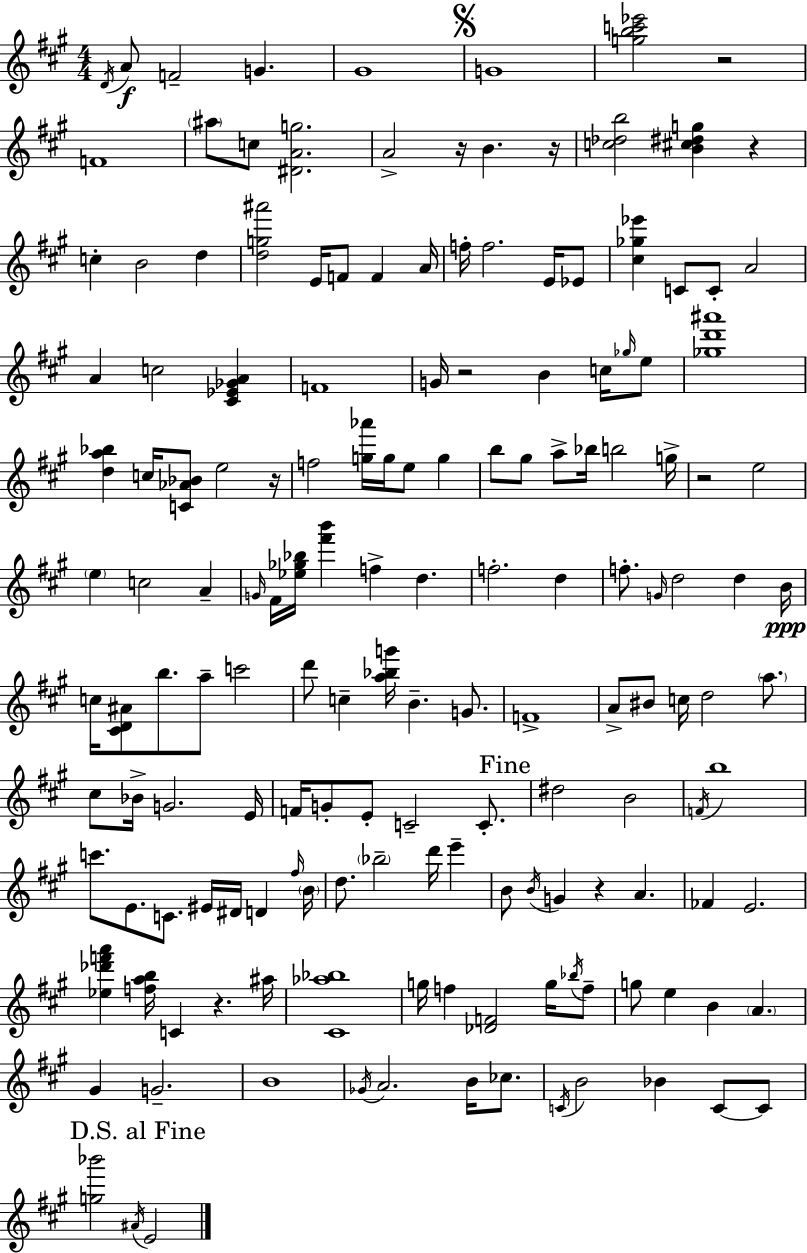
X:1
T:
M:4/4
L:1/8
K:A
{/D/2} !f!A !tenuto!=F4 =G3 | G8 !segno!| =G8 | [=gb=c'_e']4 z4 |
=F8 | ^a =c [^D=A=g]6 | !accent!A4 z/2 B3 z/2 | [=c_db]4 [B^c^d=g]2 z2 |
.=c2 B4 d2 | [d=g^a']4 E/2 =F =F2 =A/2 | .=f/2 =f6 E/2 _E | [c_g_e']2 =C .=C A4 |
A2 =c4 [^C_E_GA]2 | =F8 | =G/2 z4 B2 =c/2 {_g/2} e | [_gd'^a']8 |
[da_b]2 =c/2 [=C_A_B] e4 z/2 | =f4 [=g_a']/2 =g/2 e =g2 | b g !accent!a _b/2 =b4 !accent!=g/2 | z4 e4 |
e2 =c4 !tenuto!A2 | {=G/2} F/2 [_e_g_b]/2 [f'=b']2 !accent!=f2 d3 | .=f6 d2 | .=f3/2 {=G/2} d4 d2 !ppp!B/2 |
=c/2 [^CD^A] b3/2 !tenuto!=a =c'4 | d' !tenuto!=c2 [a_b=g']/2 !tenuto!=B3 =G3/2 | !accent!=F8 | !accent!A ^B =c/2 d4 a3/2 |
c !accent!_B/2 =G6 E/2 | =F/2 .=G .E !tenuto!=C4 .=C3/2 "^Fine"| ^d4 B4 | {/=F/2} b8 |
=c'3/2 E3/2 =C3/2 ^E/2 ^D/2 =D2 {f/2} B/2 | d3/2 !tenuto!_b4 d'/2 !tenuto!e'2 | B {/B/2} =G2 z2 A3 | _F2 E6 |
[_e_d'=f'a']2 [=fab]/2 =C2 z3 ^a/2 | [C_a_b]8 | =g/2 =f2 [_D=F]4 =g/2 {/_b/2} !tenuto!=f | =g e2 B2 A3 |
G2 !tenuto!=G6 | B8 | {/_G/2} A6 B/2 _c3/2 | {/=C/2} B4 _B2 =C- =C |
[=g_b']4 {/^A/2} E4 "^D.S. al Fine"|]